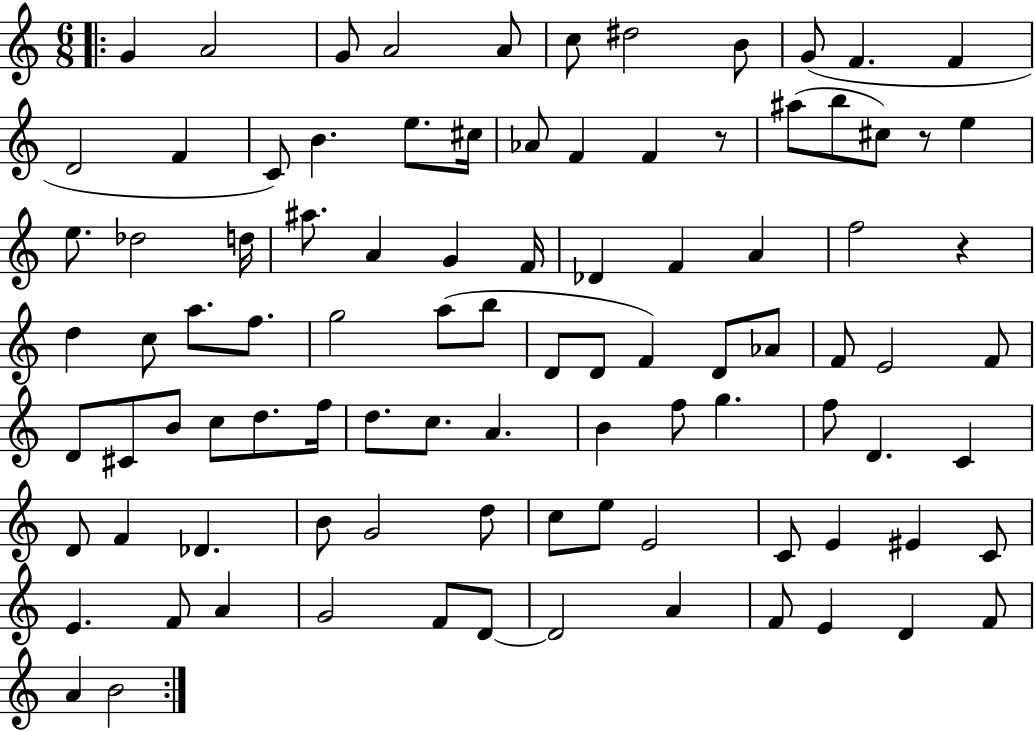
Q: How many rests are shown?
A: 3